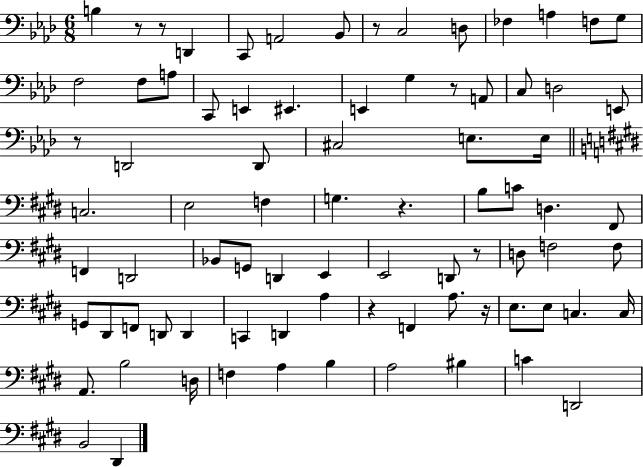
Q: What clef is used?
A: bass